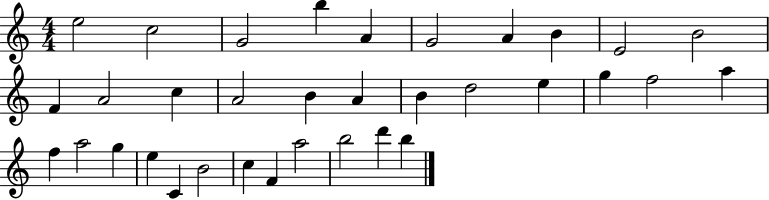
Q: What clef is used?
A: treble